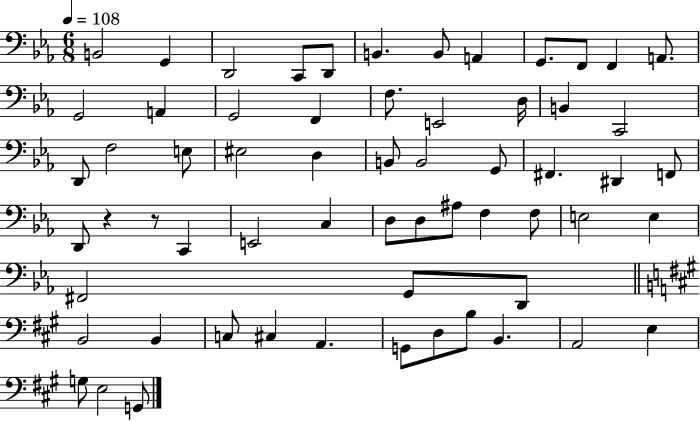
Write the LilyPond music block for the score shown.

{
  \clef bass
  \numericTimeSignature
  \time 6/8
  \key ees \major
  \tempo 4 = 108
  b,2 g,4 | d,2 c,8 d,8 | b,4. b,8 a,4 | g,8. f,8 f,4 a,8. | \break g,2 a,4 | g,2 f,4 | f8. e,2 d16 | b,4 c,2 | \break d,8 f2 e8 | eis2 d4 | b,8 b,2 g,8 | fis,4. dis,4 f,8 | \break d,8 r4 r8 c,4 | e,2 c4 | d8 d8 ais8 f4 f8 | e2 e4 | \break fis,2 g,8 d,8 | \bar "||" \break \key a \major b,2 b,4 | c8 cis4 a,4. | g,8 d8 b8 b,4. | a,2 e4 | \break g8 e2 g,8 | \bar "|."
}